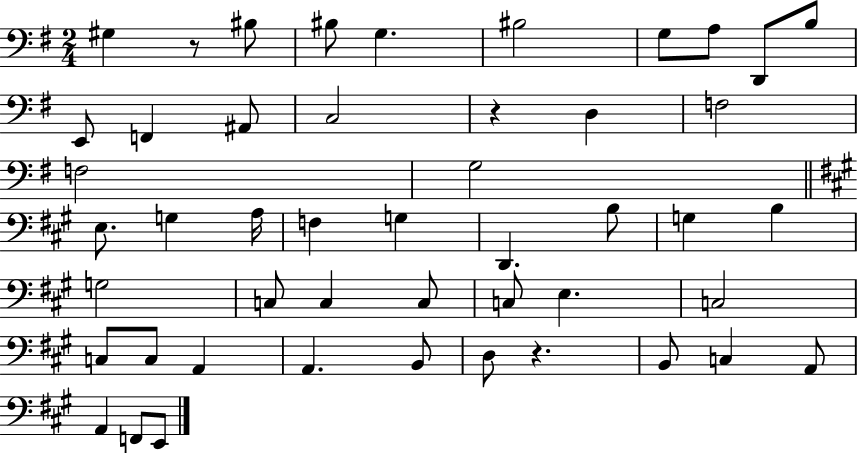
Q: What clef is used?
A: bass